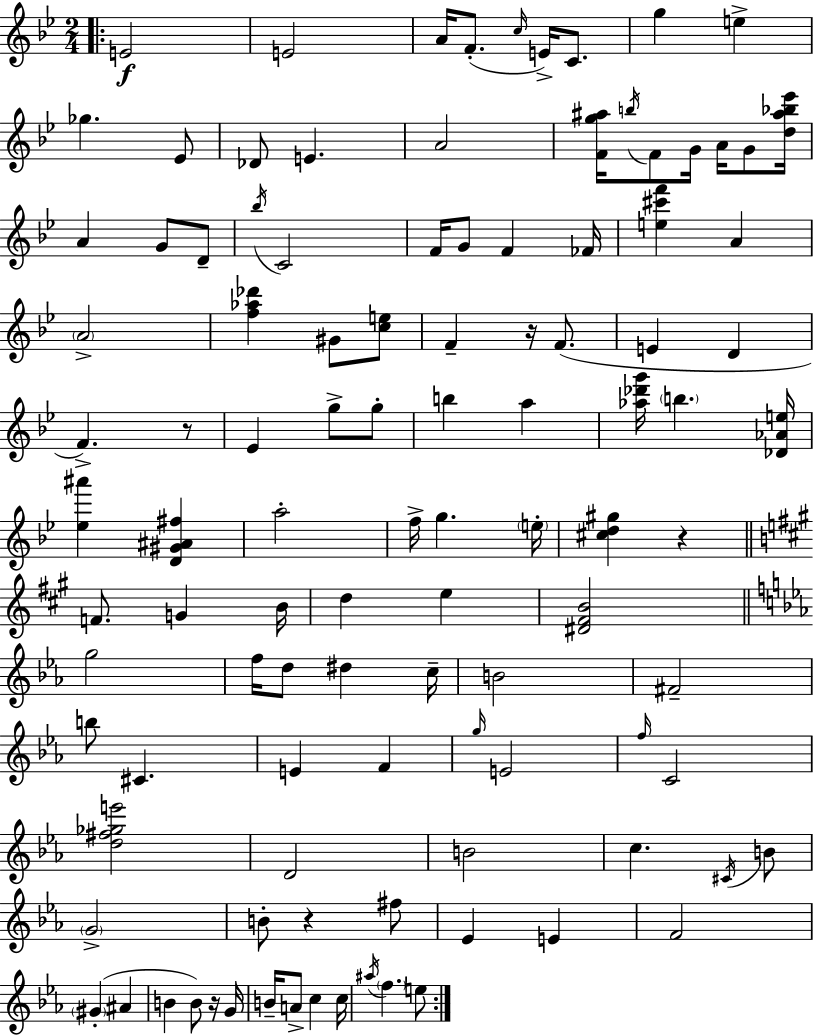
{
  \clef treble
  \numericTimeSignature
  \time 2/4
  \key g \minor
  \repeat volta 2 { \bar ".|:" e'2\f | e'2 | a'16 f'8.-.( \grace { c''16 } e'16->) c'8. | g''4 e''4-> | \break ges''4. ees'8 | des'8 e'4. | a'2 | <f' g'' ais''>16 \acciaccatura { b''16 } f'8 g'16 a'16 g'8 <d'' ais'' bes'' ees'''>16 | \break a'4 g'8 d'8-- | \acciaccatura { bes''16 } c'2 | f'16 g'8 f'4 fes'16 | <e'' cis''' f'''>4 a'4 | \break \parenthesize a'2-> | <f'' aes'' des'''>4 gis'8 <c'' e''>8 | f'4-- r16 f'8.( | e'4 d'4 | \break f'4.->) r8 | ees'4 g''8-> g''8-. | b''4 a''4 | <aes'' des''' g'''>16 \parenthesize b''4. <des' aes' e''>16 | \break <ees'' ais'''>4 <d' gis' ais' fis''>4 | a''2-. | f''16-> g''4. \parenthesize e''16-. | <cis'' d'' gis''>4 r4 | \break \bar "||" \break \key a \major f'8. g'4 b'16 | d''4 e''4 | <dis' fis' b'>2 | \bar "||" \break \key c \minor g''2 | f''16 d''8 dis''4 c''16-- | b'2 | fis'2-- | \break b''8 cis'4. | e'4 f'4 | \grace { g''16 } e'2 | \grace { f''16 } c'2 | \break <d'' fis'' ges'' e'''>2 | d'2 | b'2 | c''4. \acciaccatura { cis'16 } b'8 | \break \parenthesize g'2-> | b'8-. r4 fis''8 | ees'4 e'4 | f'2 | \break \parenthesize gis'4-.( ais'4 | b'4 b'8) r16 g'16 | b'16-- a'8-> c''4 c''16 | \acciaccatura { ais''16 } \parenthesize f''4. e''8 | \break }
}